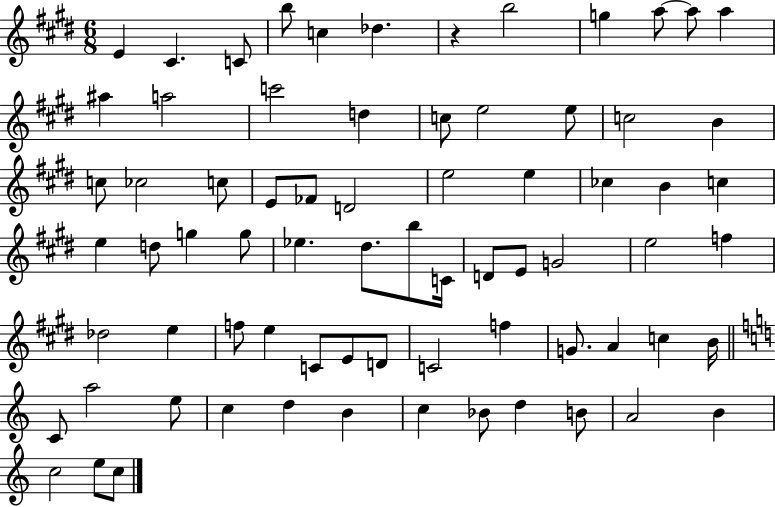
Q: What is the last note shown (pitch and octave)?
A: C5